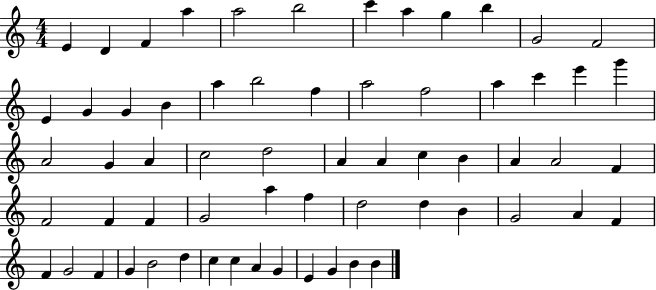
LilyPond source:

{
  \clef treble
  \numericTimeSignature
  \time 4/4
  \key c \major
  e'4 d'4 f'4 a''4 | a''2 b''2 | c'''4 a''4 g''4 b''4 | g'2 f'2 | \break e'4 g'4 g'4 b'4 | a''4 b''2 f''4 | a''2 f''2 | a''4 c'''4 e'''4 g'''4 | \break a'2 g'4 a'4 | c''2 d''2 | a'4 a'4 c''4 b'4 | a'4 a'2 f'4 | \break f'2 f'4 f'4 | g'2 a''4 f''4 | d''2 d''4 b'4 | g'2 a'4 f'4 | \break f'4 g'2 f'4 | g'4 b'2 d''4 | c''4 c''4 a'4 g'4 | e'4 g'4 b'4 b'4 | \break \bar "|."
}